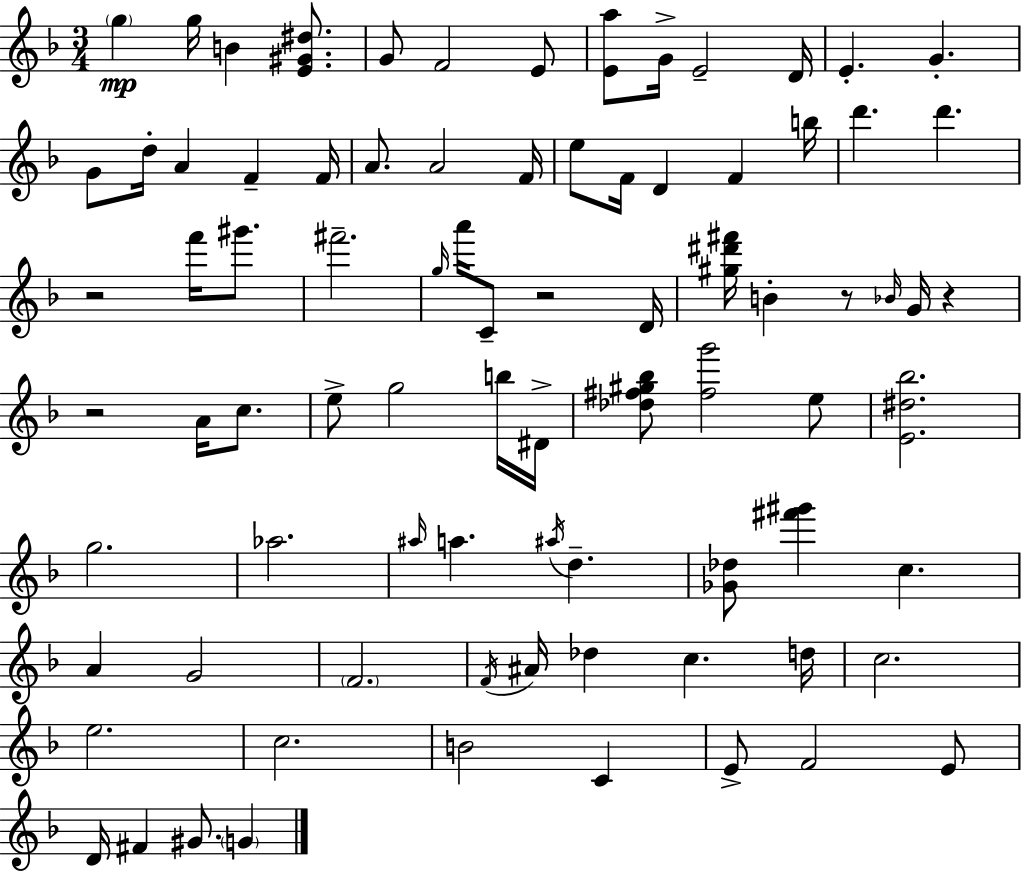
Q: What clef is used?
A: treble